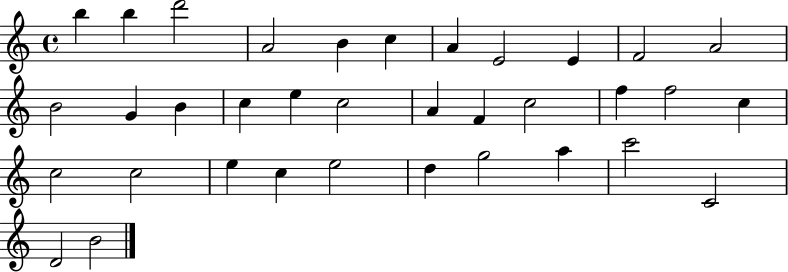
X:1
T:
M:C
L:1/8
K:C
b2 b2 d'4 | A4 B2 c2 | A2 E4 E2 | F4 A4 |
B4 G2 B2 | c2 e2 c4 | A2 F2 c4 | f2 f4 c2 |
c4 c4 | e2 c2 e4 | d2 g4 a2 | c'4 C4 |
D4 B4 |]